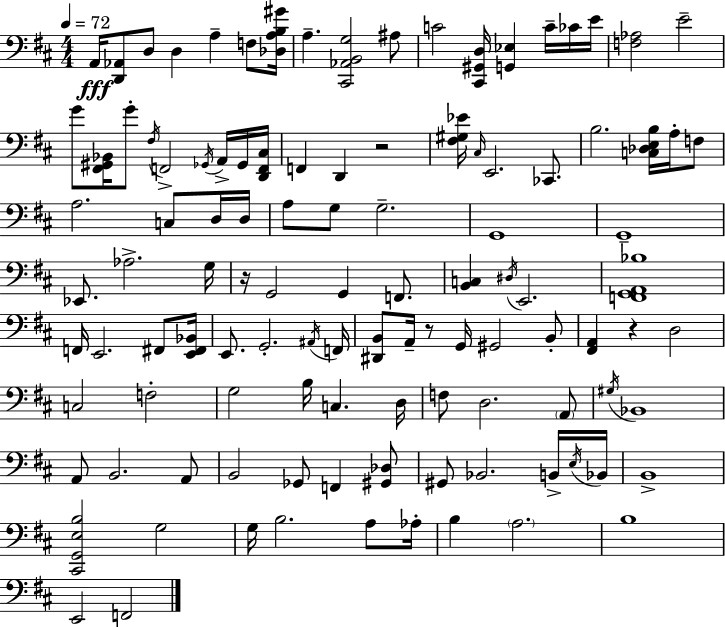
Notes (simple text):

A2/s [D2,Ab2]/e D3/e D3/q A3/q F3/e [Db3,A3,B3,G#4]/s A3/q. [C#2,Ab2,B2,G3]/h A#3/e C4/h [C#2,G#2,D3]/s [G2,Eb3]/q C4/s Cb4/s E4/s [F3,Ab3]/h E4/h G4/e [F#2,G#2,Bb2]/s G4/e {F#3/s} F2/h {Gb2/s} A2/s Gb2/s [D2,F2,C#3]/s F2/q D2/q R/h [F#3,G#3,Eb4]/s {C#3/s} E2/h. Cb2/e. B3/h. [C3,Db3,E3,B3]/s A3/s F3/e A3/h. C3/e D3/s D3/s A3/e G3/e G3/h. G2/w G2/w Eb2/e. Ab3/h. G3/s R/s G2/h G2/q F2/e. [B2,C3]/q {D#3/s} E2/h. [F2,G2,A2,Bb3]/w F2/s E2/h. F#2/e [E2,F#2,Bb2]/s E2/e. G2/h. {A#2/s} F2/s [D#2,B2]/e A2/s R/e G2/s G#2/h B2/e [F#2,A2]/q R/q D3/h C3/h F3/h G3/h B3/s C3/q. D3/s F3/e D3/h. A2/e {G#3/s} Bb2/w A2/e B2/h. A2/e B2/h Gb2/e F2/q [G#2,Db3]/e G#2/e Bb2/h. B2/s {E3/s} Bb2/s B2/w [C#2,G2,E3,B3]/h G3/h G3/s B3/h. A3/e Ab3/s B3/q A3/h. B3/w E2/h F2/h